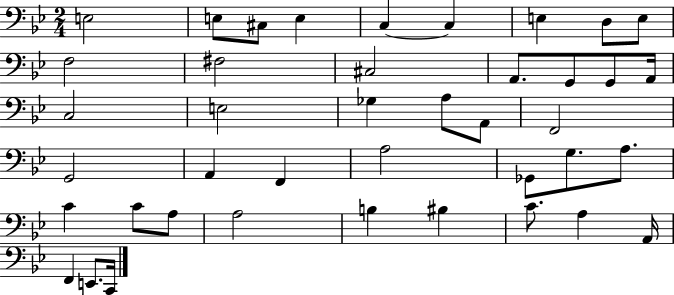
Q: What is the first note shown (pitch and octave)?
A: E3